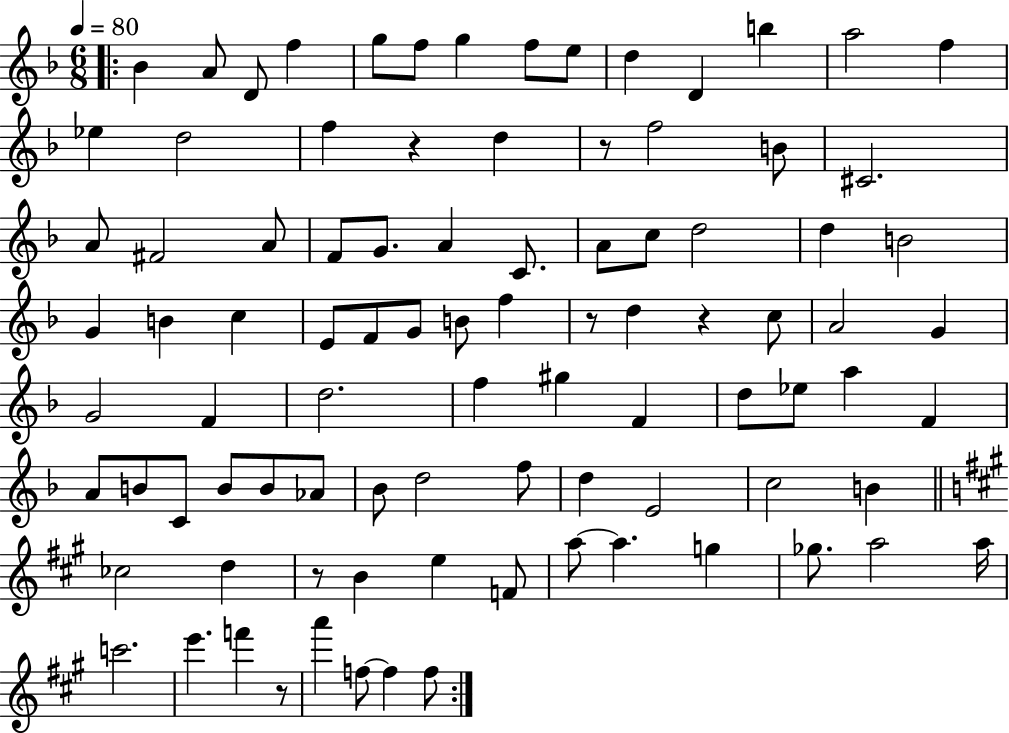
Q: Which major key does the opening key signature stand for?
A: F major